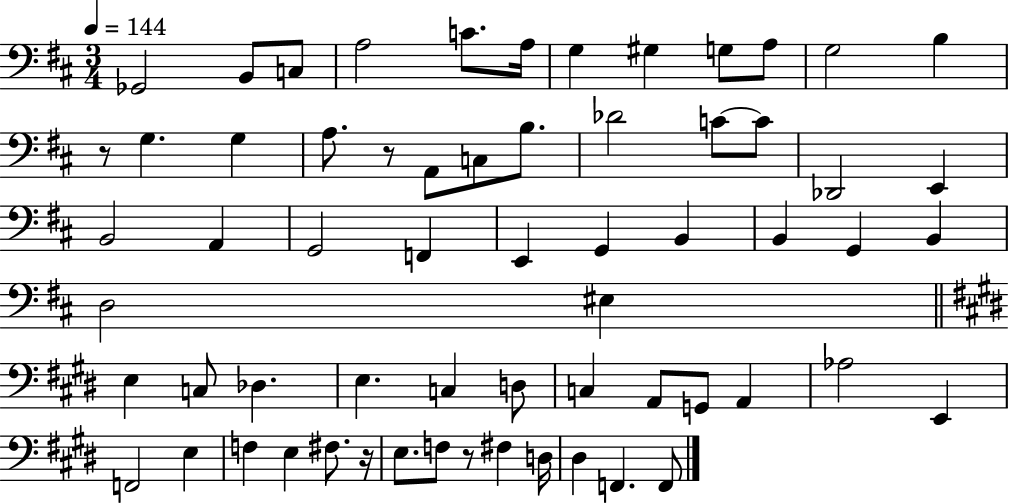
X:1
T:
M:3/4
L:1/8
Q:1/4=144
K:D clef=bass
_G,,4 B,, =C, | A,4 =C3/2 A,/2 | G,2 ^G,2 =G, A, | G,4 B,2 |
z G,3 G,2 | A,3/2 z A,, =C, B,3/2 | _D4 =C- =C | _D,,4 E,,2 |
B,,4 A,,2 | G,,4 =F,,2 | E,,2 G,,2 B,,2 | B,,2 G,,2 B,,2 |
D,4 ^E,2 ||
K:E clef=bass
E,2 =C, _D,3 | E,3 =C,2 =D, | =C,2 A,, =G,, A,,2 | _A,4 E,,2 |
=F,,4 E,2 | =F,2 E,2 ^F,3/2 z/2 | E,3/2 =F, z ^F,2 =D,/2 | D,2 =F,,3 =F,, |]